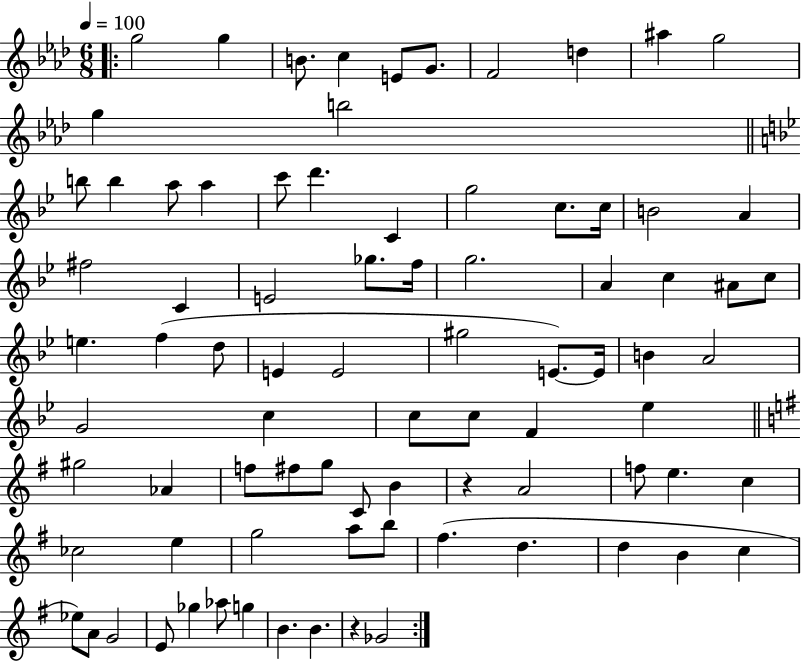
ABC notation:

X:1
T:
M:6/8
L:1/8
Q:1/4=100
K:Ab
|: g4 g2 | =B3/2 c2 =E G3/2 | F4 =d2 | ^a2 g4 |
g2 =b4 ||
K:Gm
=b =b2 a a2 | c' d'3 C2 | g4 c3/2 c/2 | =B4 A2 |
^f4 C2 | =E4 _g3/2 f/2 | g6 | A2 c2 ^A c |
=e3 (f2 d | =E2 =E4 | ^g4 =E3/2-) =E/2 | =B2 A4 |
G4 c2 | c c F2 e2 ||
K:G
^g4 _A2 | =f ^f g C B2 | z2 A4 | =f e3 c2 |
_c4 e2 | g4 a b | (f3 d3 | d2 B2 c2 |
_e) A G4 | E _g2 _a =g2 | B3 B3 | z2 _G4 :|